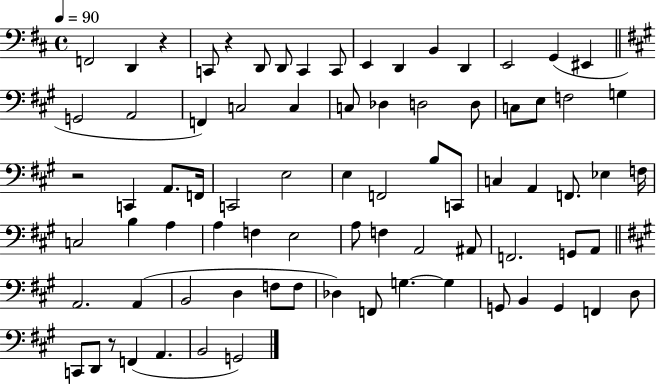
F2/h D2/q R/q C2/e R/q D2/e D2/e C2/q C2/e E2/q D2/q B2/q D2/q E2/h G2/q E#2/q G2/h A2/h F2/q C3/h C3/q C3/e Db3/q D3/h D3/e C3/e E3/e F3/h G3/q R/h C2/q A2/e. F2/s C2/h E3/h E3/q F2/h B3/e C2/e C3/q A2/q F2/e. Eb3/q F3/s C3/h B3/q A3/q A3/q F3/q E3/h A3/e F3/q A2/h A#2/e F2/h. G2/e A2/e A2/h. A2/q B2/h D3/q F3/e F3/e Db3/q F2/e G3/q. G3/q G2/e B2/q G2/q F2/q D3/e C2/e D2/e R/e F2/q A2/q. B2/h G2/h